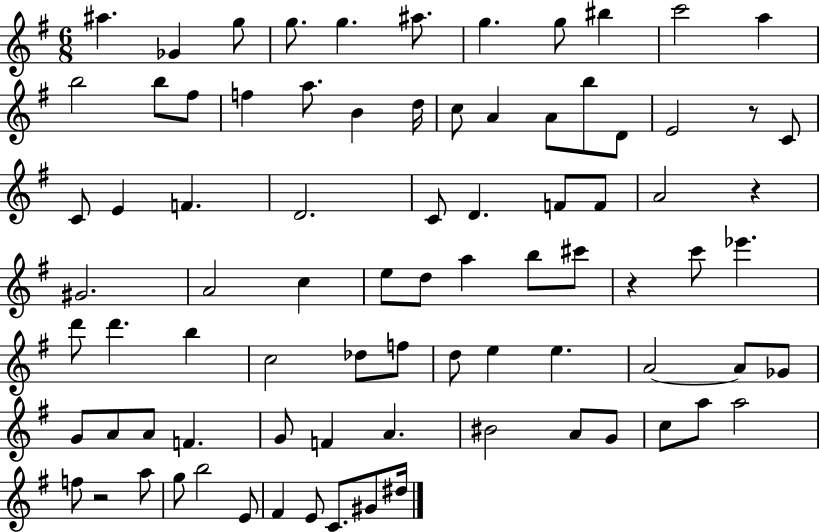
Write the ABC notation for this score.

X:1
T:
M:6/8
L:1/8
K:G
^a3 _G2 =g | g3/2 g3 ^a3/2 | g3 g ^b2 | c'4 a2 |
b4 b f | =f2 a3/2 B2 d/2 | c A2 A b D | E4 z C |
C E2 =F3 | D6 | C D3 =F =F | A4 z2 |
^G6 | A4 c2 | e d a2 b ^c' | z2 c' _e'3 |
d' d'3 b2 | c4 _d =f | d e2 e3 | A4- A _G |
G A A =F3 | G =F2 A3 | ^B4 A G | c a a4 |
=f z4 a | g b4 E | F2 E C3/2 ^G ^d/2 |]